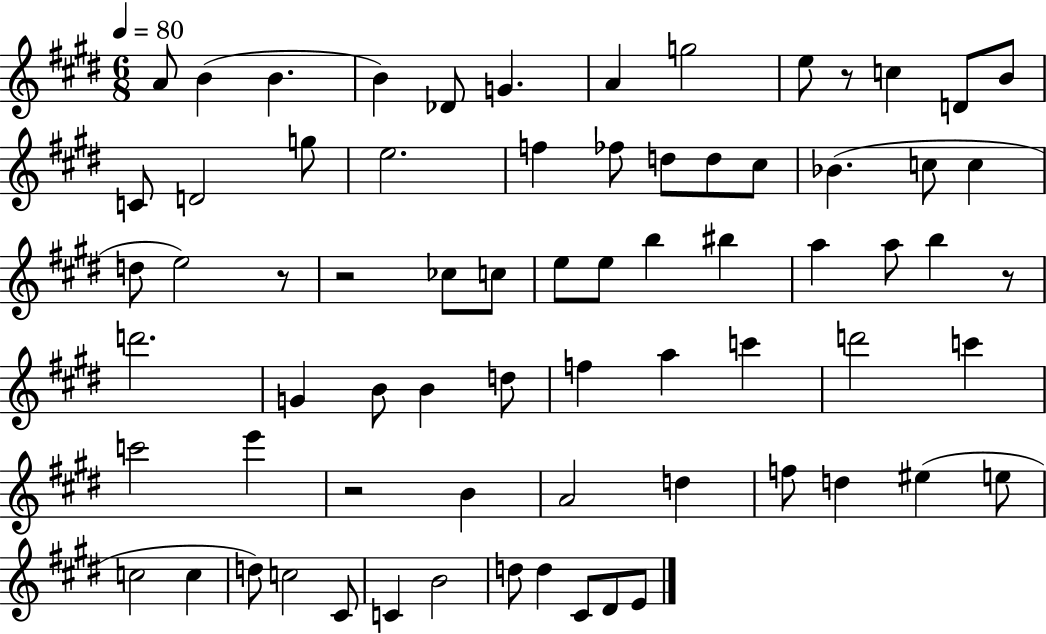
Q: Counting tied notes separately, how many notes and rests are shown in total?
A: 71